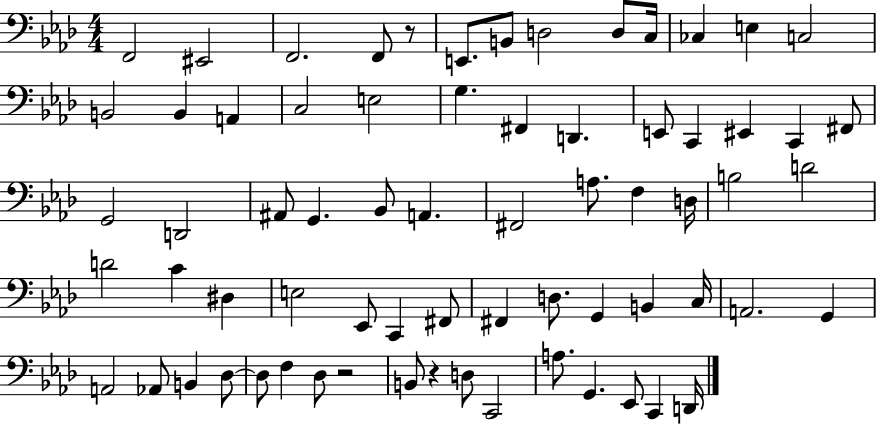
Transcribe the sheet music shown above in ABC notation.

X:1
T:
M:4/4
L:1/8
K:Ab clef=bass
F,,4 ^E,,4 | F,,6 F,, z | =E,,3/2 =B,, =D,4 =D, C,/2 | _C,2 =E,2 =C,4 |
=B,,4 =B,,2 =A,,2 | C,4 =E,4 | G,3 ^F,,2 =D,,3 | =E,, C,,2 ^E,,2 C,,2 ^F,, |
G,,4 =D,,4 | ^A,, G,,3 B,, =A,,3 | ^F,,4 =A,3/2 =F,2 =D,/2 | =B,4 =D4 |
=D4 C2 ^D,2 | =E,4 _E,, C,,2 ^F,, | ^F,,2 =D,3/2 G,,2 =B,,2 C,/2 | =A,,6 G,,2 |
=A,,4 _A,, =B,,2 D,- | D, F,2 D, z4 | =B,, z2 =D, C,,4 | =A,3/2 G,,3 E,, C,,2 =D,,/2 |]